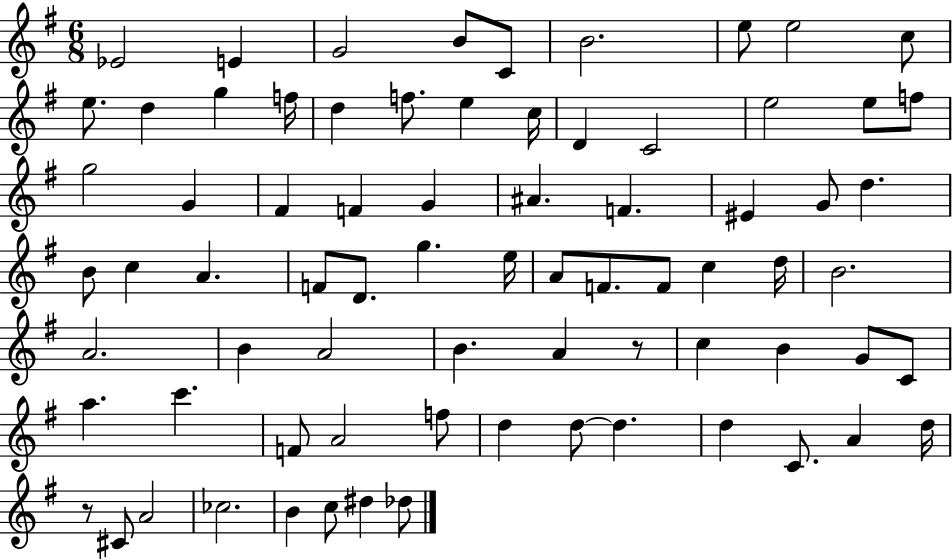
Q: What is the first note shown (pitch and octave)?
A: Eb4